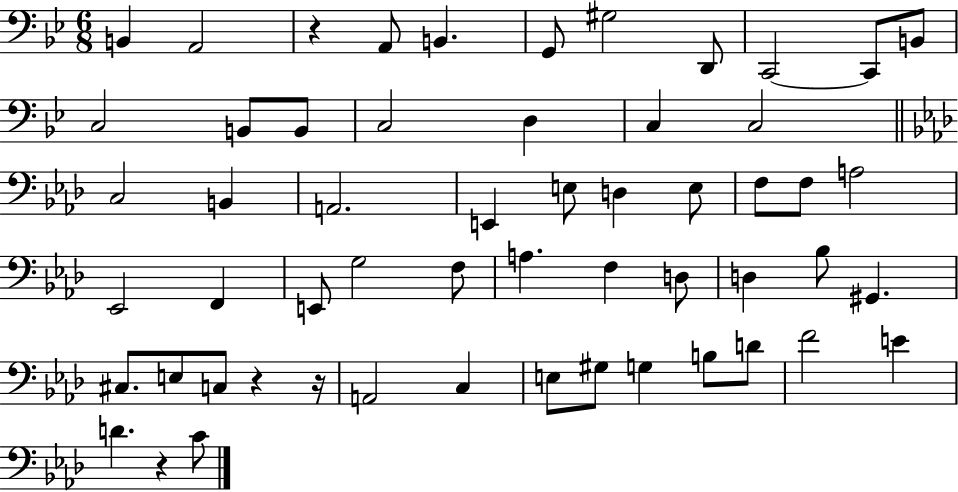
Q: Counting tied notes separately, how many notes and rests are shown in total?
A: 56